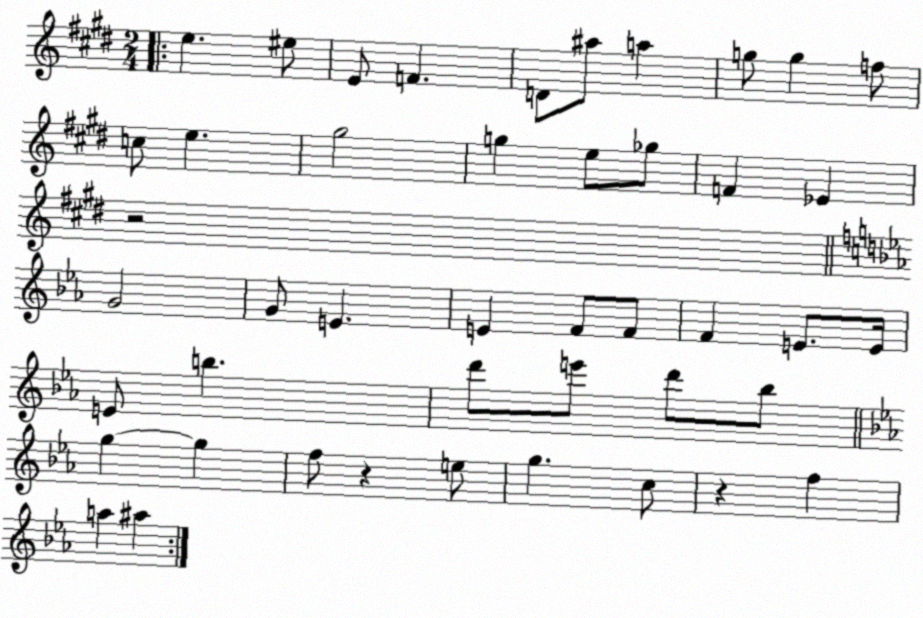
X:1
T:
M:2/4
L:1/8
K:E
|: e3 ^e | E =F3 | =D ^a =a2 | =g =g2 =f |
=c e3 | g4 | =g2 e _g | =F2 _E2 |
z4 ||
K:Eb
G4 | G =E3 | =E2 F F | F2 =E3/2 =E/2 |
=E =b3 | d' =e' d' b ||
K:Cm
g2- g2 | f z2 =e | g3 c | z2 f2 |
=a2 ^a2 :|